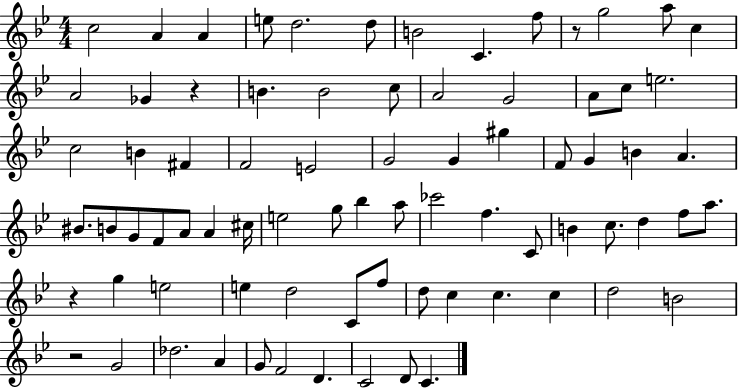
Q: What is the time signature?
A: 4/4